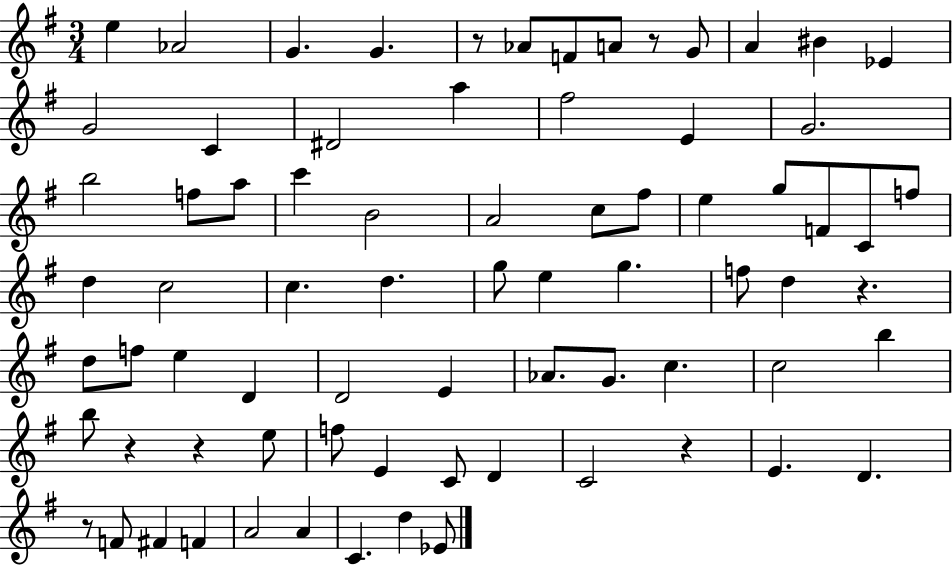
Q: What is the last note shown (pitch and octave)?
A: Eb4